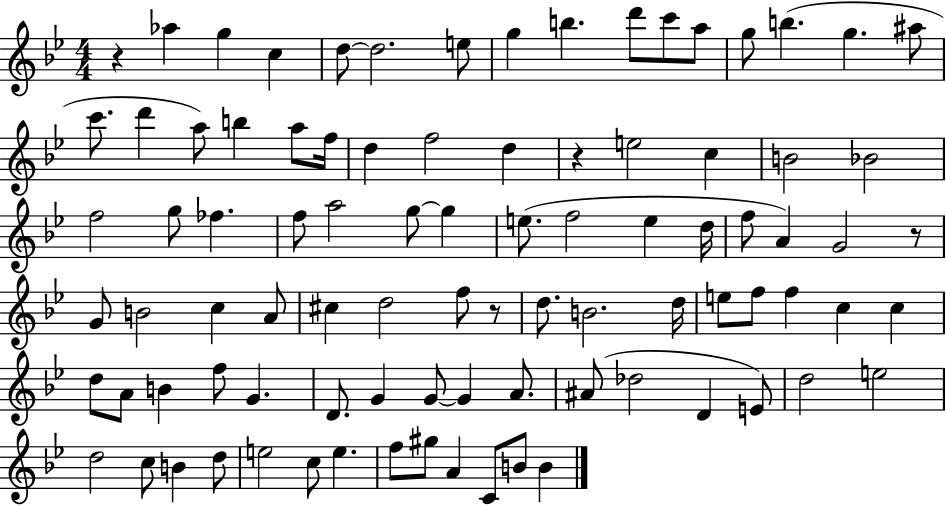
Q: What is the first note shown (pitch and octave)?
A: Ab5